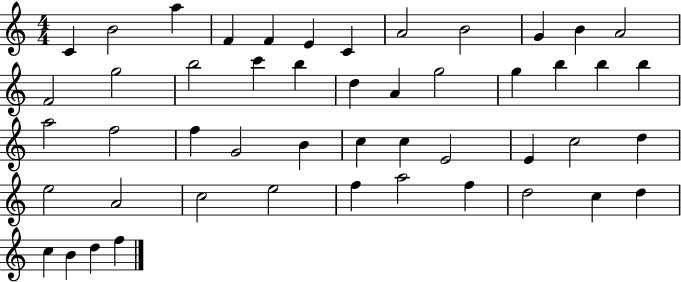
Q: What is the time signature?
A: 4/4